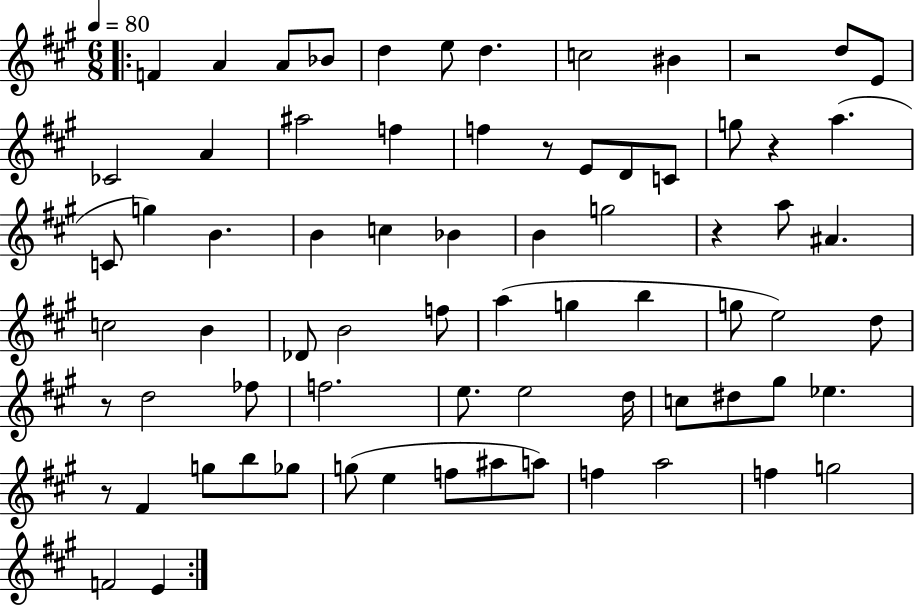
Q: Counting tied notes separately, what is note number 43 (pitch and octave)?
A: D5